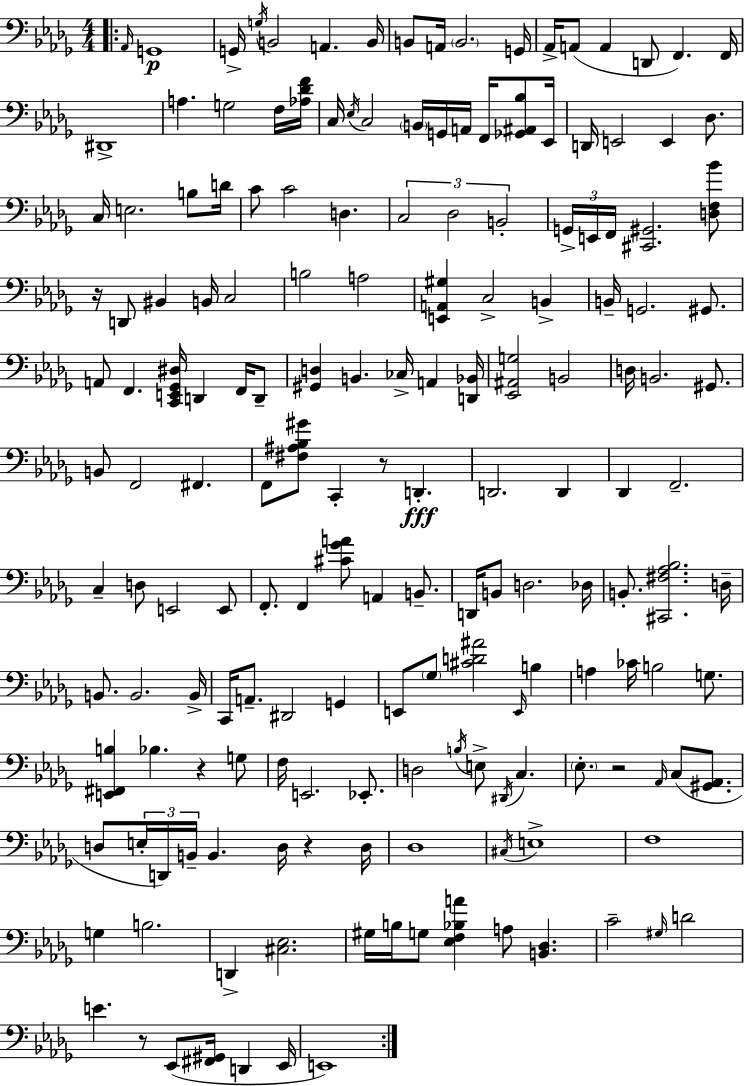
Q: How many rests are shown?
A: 6